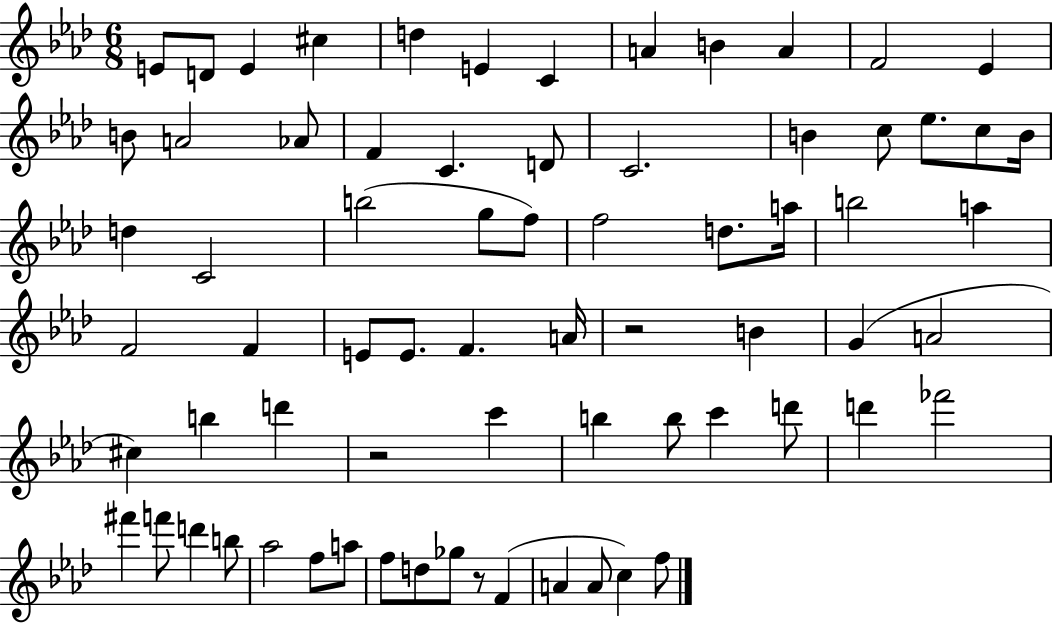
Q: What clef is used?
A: treble